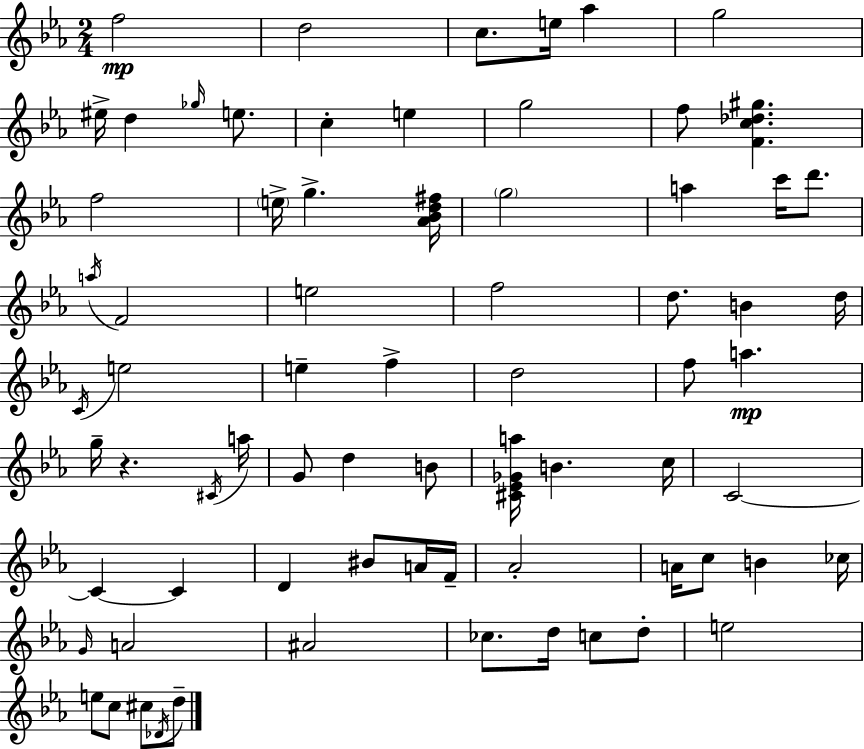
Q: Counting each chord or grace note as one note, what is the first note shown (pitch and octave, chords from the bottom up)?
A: F5